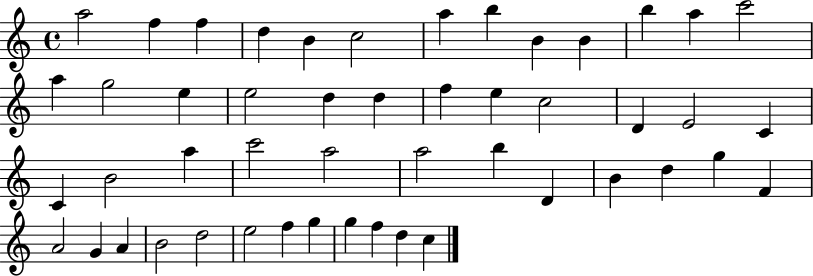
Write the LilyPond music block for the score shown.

{
  \clef treble
  \time 4/4
  \defaultTimeSignature
  \key c \major
  a''2 f''4 f''4 | d''4 b'4 c''2 | a''4 b''4 b'4 b'4 | b''4 a''4 c'''2 | \break a''4 g''2 e''4 | e''2 d''4 d''4 | f''4 e''4 c''2 | d'4 e'2 c'4 | \break c'4 b'2 a''4 | c'''2 a''2 | a''2 b''4 d'4 | b'4 d''4 g''4 f'4 | \break a'2 g'4 a'4 | b'2 d''2 | e''2 f''4 g''4 | g''4 f''4 d''4 c''4 | \break \bar "|."
}